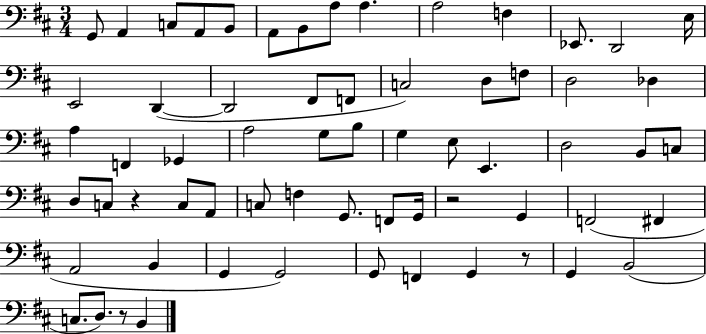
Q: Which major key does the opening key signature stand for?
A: D major